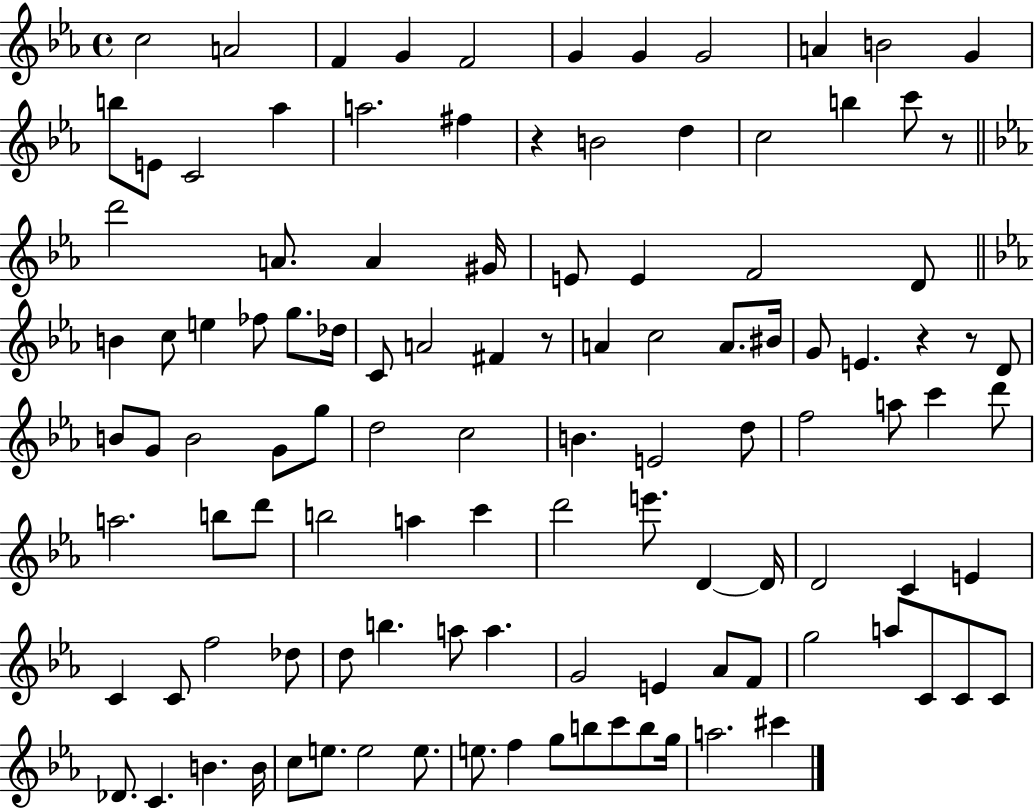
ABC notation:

X:1
T:
M:C
L:1/8
K:Eb
c4 =A4 | F2 G2 F4 | G2 G2 G4 | =A2 =B4 G2 |
=b =E C4 a2 | =a6 ^f2 | z2 =B4 d2 | c4 =b2 c' z ||
K:Cm
d'4 =A3/2 =A2 ^G/2 | =E =E2 F4 D ||
K:Eb
=B2 c =e2 _f g3/2 _d/2 | C =A4 ^F2 z | =A2 c4 =A3/2 ^B/2 | G =E3 z2 z D |
=B G =B4 G g | d4 c4 | =B3 =E4 d | f4 =a c'2 d' |
=a6 =b d' | =b4 =a2 c'2 | d'4 =e'3/2 D2- D/2 | D4 C2 =E2 |
C2 C f4 _d | d =b3 =a =a3 | G4 =E2 A F | g4 =a C C C |
_D3/2 C3 =B3 =B/2 | c =e3/2 =e4 =e3/2 | =e3/2 f2 g =b c' =b g/2 | =a6 ^c'2 |]